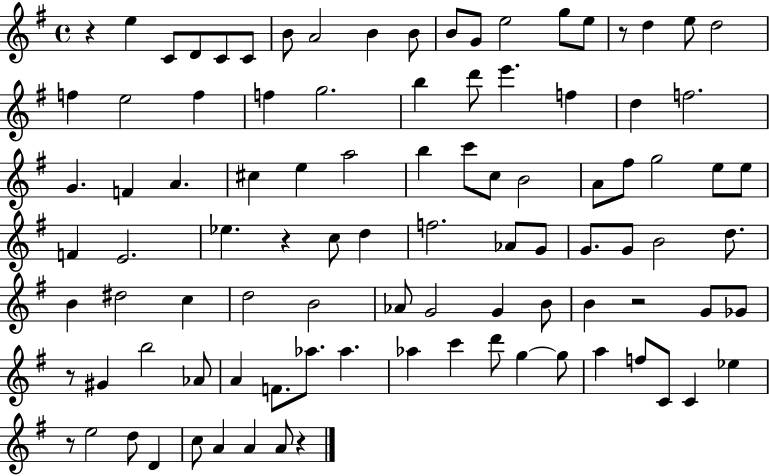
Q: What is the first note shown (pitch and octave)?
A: E5